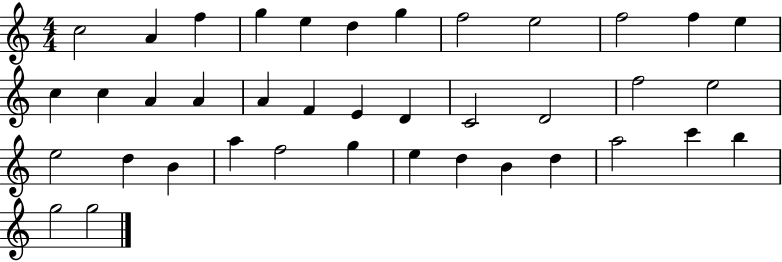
X:1
T:
M:4/4
L:1/8
K:C
c4 A2 f2 | g2 e2 d2 g2 | f4 e4 | f4 f2 e2 |
c2 c2 A2 A2 | A2 F2 E2 D2 | C4 D4 | f4 e4 |
e4 d2 B2 | a2 f4 g2 | e2 d2 B2 d2 | a4 c'2 b2 |
g4 g4 |]